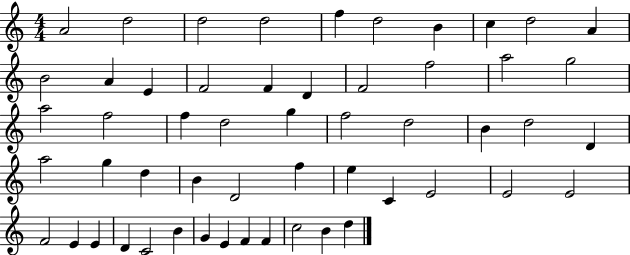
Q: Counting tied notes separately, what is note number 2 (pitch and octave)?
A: D5